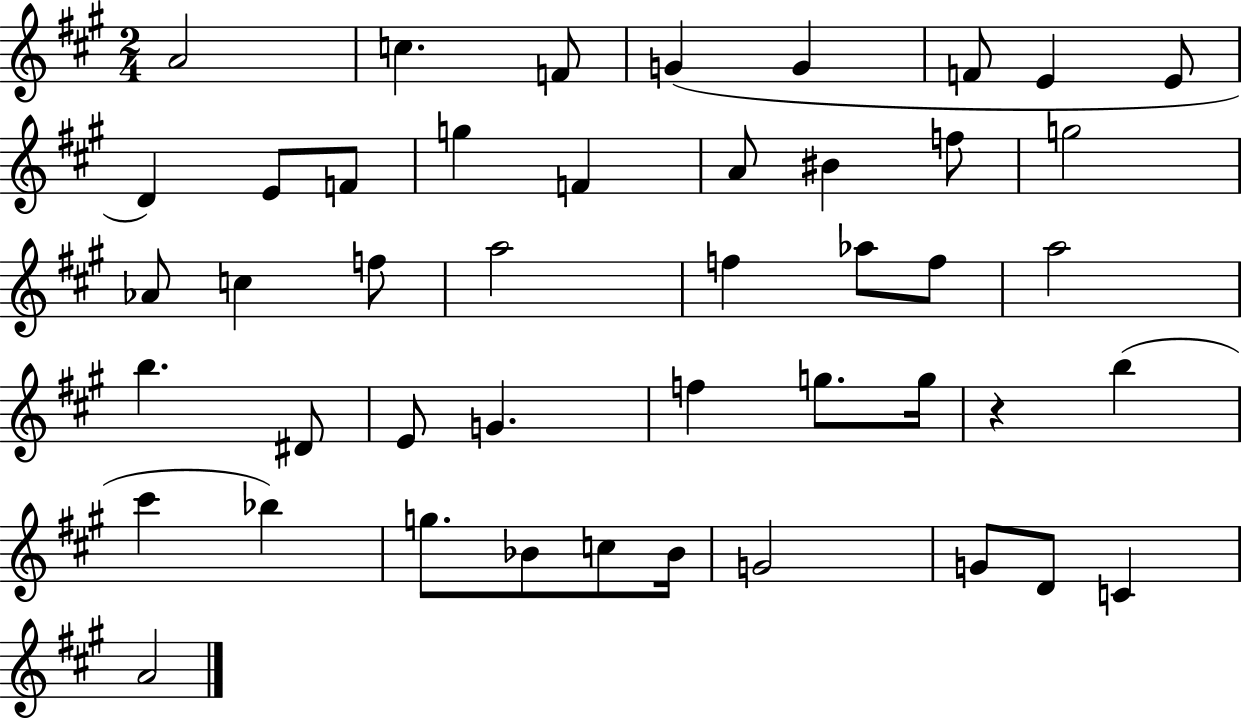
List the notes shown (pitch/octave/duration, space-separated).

A4/h C5/q. F4/e G4/q G4/q F4/e E4/q E4/e D4/q E4/e F4/e G5/q F4/q A4/e B#4/q F5/e G5/h Ab4/e C5/q F5/e A5/h F5/q Ab5/e F5/e A5/h B5/q. D#4/e E4/e G4/q. F5/q G5/e. G5/s R/q B5/q C#6/q Bb5/q G5/e. Bb4/e C5/e Bb4/s G4/h G4/e D4/e C4/q A4/h